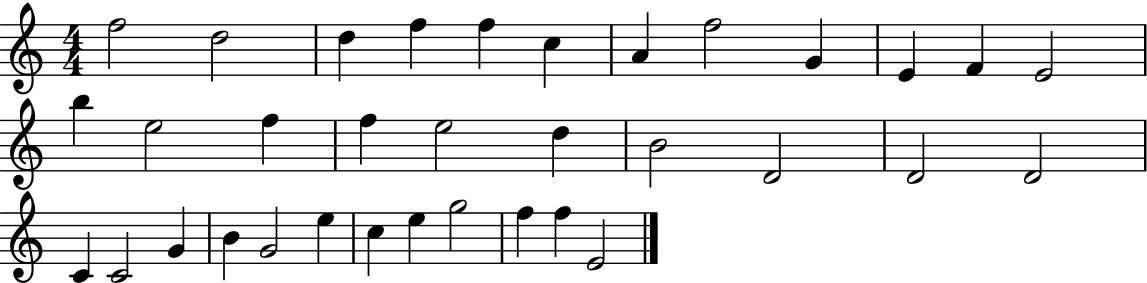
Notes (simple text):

F5/h D5/h D5/q F5/q F5/q C5/q A4/q F5/h G4/q E4/q F4/q E4/h B5/q E5/h F5/q F5/q E5/h D5/q B4/h D4/h D4/h D4/h C4/q C4/h G4/q B4/q G4/h E5/q C5/q E5/q G5/h F5/q F5/q E4/h